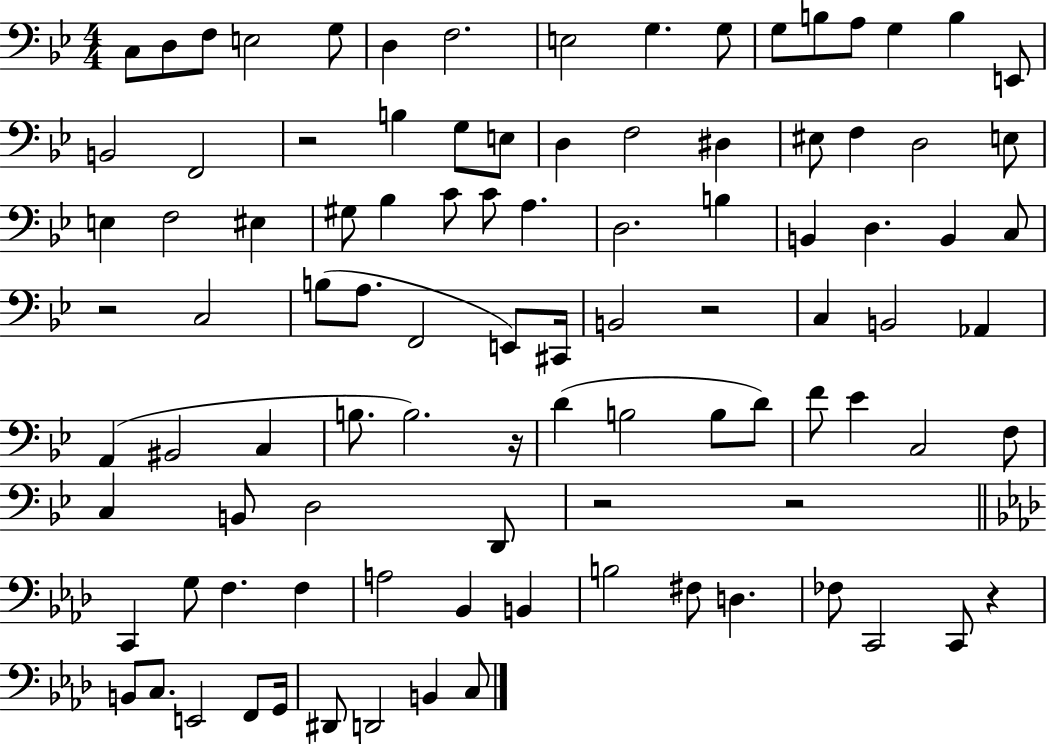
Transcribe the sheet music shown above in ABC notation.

X:1
T:
M:4/4
L:1/8
K:Bb clef=bass
C, D, F, =E,4 G, | D,2 F,6 | =E,4 G,3 G, | G, =B, A, G,2 =B,2 =E,, |
=B,,4 F,,4 | z4 =B,2 G, =E, | D,2 F,4 ^D,2 | ^E, F,2 D,4 =E, |
=E,2 F,4 ^E,2 | ^G, B,2 C C A,3 | D,6 =B,2 | =B,,2 D,3 =B,,2 C, |
z4 C,4 | (=B, A,3/2 F,,4 =E,,) ^C,,/2 | =B,,4 z4 | C,2 =B,,4 _A,,2 |
(A,,2 ^B,,4 C,2 | =B,3/2 =B,6) z/2 | (D2 =B,4 =B, D) | F E2 C,4 F, |
C,2 =B,, D,4 D,, | z4 z4 ||
K:Ab clef=bass
C,,2 G, F,3 F,2 | =A,4 B,,2 =B,,2 | =B,4 ^F, =D,3 | _F, C,,4 C,, z2 |
=B,, C,3/2 =E,,4 F,, G,,/2 | ^D,, =D,,4 =B,,2 C, |]